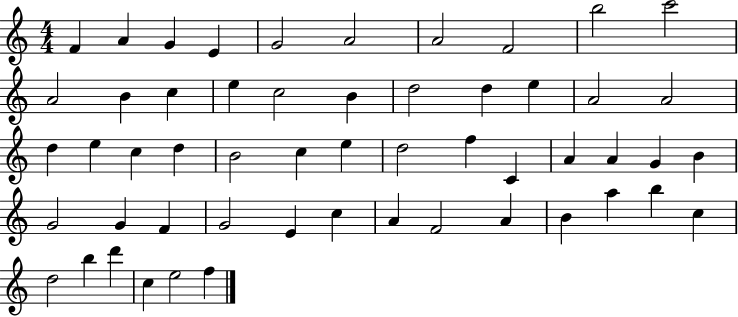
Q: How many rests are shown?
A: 0